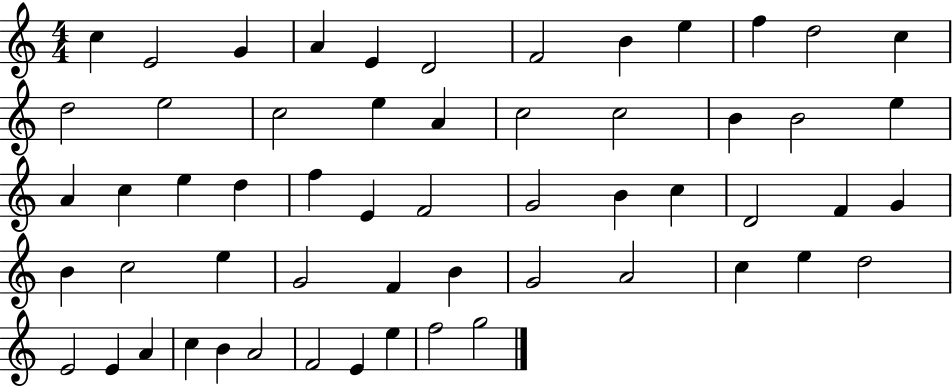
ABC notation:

X:1
T:
M:4/4
L:1/8
K:C
c2 E4 G2 | A2 E2 D4 | F4 B2 e2 | f2 d4 c2 |
d4 e4 | c4 e2 A2 | c4 c4 | B2 B4 e2 |
A2 c2 e2 d2 | f2 E2 F4 | G4 B2 c2 | D4 F2 G2 |
B2 c4 e2 | G4 F2 B2 | G4 A4 | c2 e2 d4 |
E4 E2 A2 | c2 B2 A4 | F4 E2 e2 | f4 g4 |]